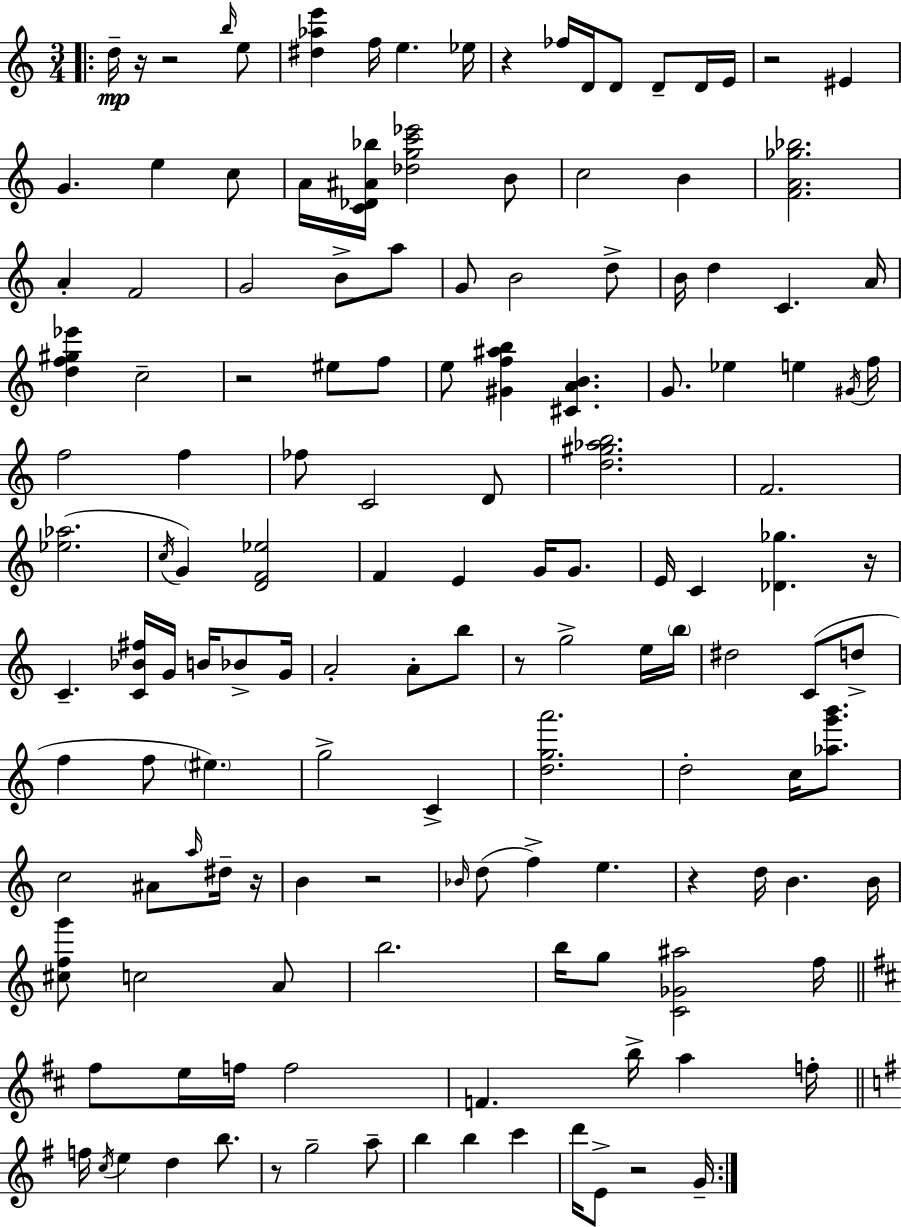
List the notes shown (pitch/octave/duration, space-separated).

D5/s R/s R/h {B5/s} E5/e [D#5,Ab5,E6]/q F5/s E5/q. Eb5/s R/q Fb5/s D4/s D4/e D4/e D4/s E4/s R/h E#4/q G4/q. E5/q C5/e A4/s [C4,Db4,A#4,Bb5]/s [Db5,G5,C6,Eb6]/h B4/e C5/h B4/q [F4,A4,Gb5,Bb5]/h. A4/q F4/h G4/h B4/e A5/e G4/e B4/h D5/e B4/s D5/q C4/q. A4/s [D5,F5,G#5,Eb6]/q C5/h R/h E#5/e F5/e E5/e [G#4,F5,A#5,B5]/q [C#4,A4,B4]/q. G4/e. Eb5/q E5/q {G#4/s} F5/s F5/h F5/q Fb5/e C4/h D4/e [D5,G#5,Ab5,B5]/h. F4/h. [Eb5,Ab5]/h. {C5/s} G4/q [D4,F4,Eb5]/h F4/q E4/q G4/s G4/e. E4/s C4/q [Db4,Gb5]/q. R/s C4/q. [C4,Bb4,F#5]/s G4/s B4/s Bb4/e G4/s A4/h A4/e B5/e R/e G5/h E5/s B5/s D#5/h C4/e D5/e F5/q F5/e E#5/q. G5/h C4/q [D5,G5,A6]/h. D5/h C5/s [Ab5,G6,B6]/e. C5/h A#4/e {A5/s} D#5/s R/s B4/q R/h {Bb4/s} D5/e F5/q E5/q. R/q D5/s B4/q. B4/s [C#5,F5,G6]/e C5/h A4/e B5/h. B5/s G5/e [C4,Gb4,A#5]/h F5/s F#5/e E5/s F5/s F5/h F4/q. B5/s A5/q F5/s F5/s {C5/s} E5/q D5/q B5/e. R/e G5/h A5/e B5/q B5/q C6/q D6/s E4/e R/h G4/s